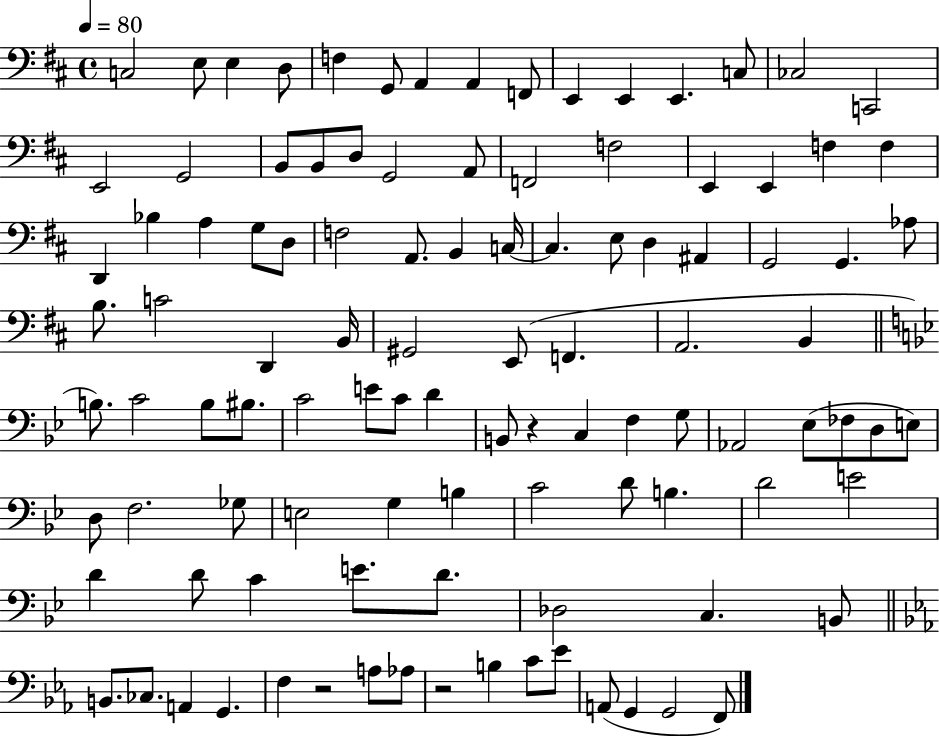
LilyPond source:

{
  \clef bass
  \time 4/4
  \defaultTimeSignature
  \key d \major
  \tempo 4 = 80
  c2 e8 e4 d8 | f4 g,8 a,4 a,4 f,8 | e,4 e,4 e,4. c8 | ces2 c,2 | \break e,2 g,2 | b,8 b,8 d8 g,2 a,8 | f,2 f2 | e,4 e,4 f4 f4 | \break d,4 bes4 a4 g8 d8 | f2 a,8. b,4 c16~ | c4. e8 d4 ais,4 | g,2 g,4. aes8 | \break b8. c'2 d,4 b,16 | gis,2 e,8( f,4. | a,2. b,4 | \bar "||" \break \key bes \major b8.) c'2 b8 bis8. | c'2 e'8 c'8 d'4 | b,8 r4 c4 f4 g8 | aes,2 ees8( fes8 d8 e8) | \break d8 f2. ges8 | e2 g4 b4 | c'2 d'8 b4. | d'2 e'2 | \break d'4 d'8 c'4 e'8. d'8. | des2 c4. b,8 | \bar "||" \break \key ees \major b,8. ces8. a,4 g,4. | f4 r2 a8 aes8 | r2 b4 c'8 ees'8 | a,8( g,4 g,2 f,8) | \break \bar "|."
}